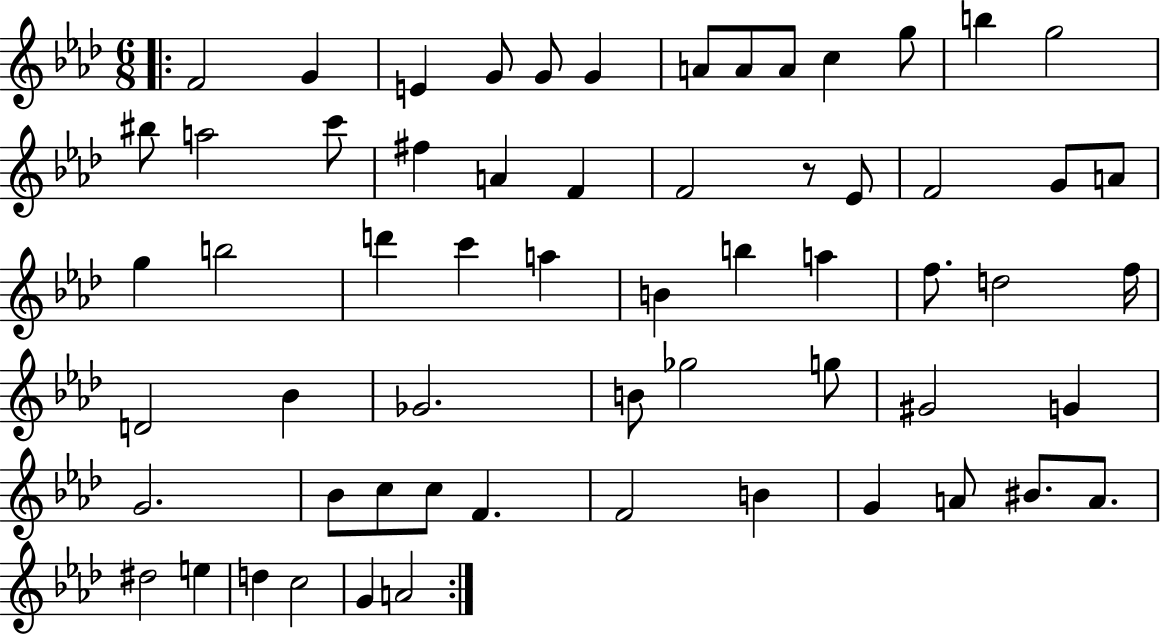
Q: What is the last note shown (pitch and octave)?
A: A4